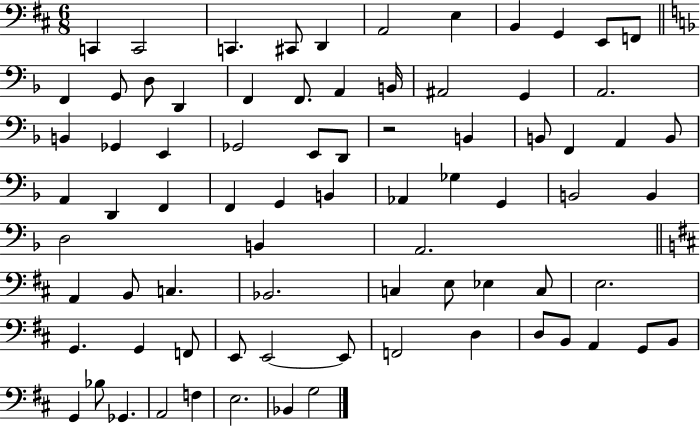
C2/q C2/h C2/q. C#2/e D2/q A2/h E3/q B2/q G2/q E2/e F2/e F2/q G2/e D3/e D2/q F2/q F2/e. A2/q B2/s A#2/h G2/q A2/h. B2/q Gb2/q E2/q Gb2/h E2/e D2/e R/h B2/q B2/e F2/q A2/q B2/e A2/q D2/q F2/q F2/q G2/q B2/q Ab2/q Gb3/q G2/q B2/h B2/q D3/h B2/q A2/h. A2/q B2/e C3/q. Bb2/h. C3/q E3/e Eb3/q C3/e E3/h. G2/q. G2/q F2/e E2/e E2/h E2/e F2/h D3/q D3/e B2/e A2/q G2/e B2/e G2/q Bb3/e Gb2/q. A2/h F3/q E3/h. Bb2/q G3/h